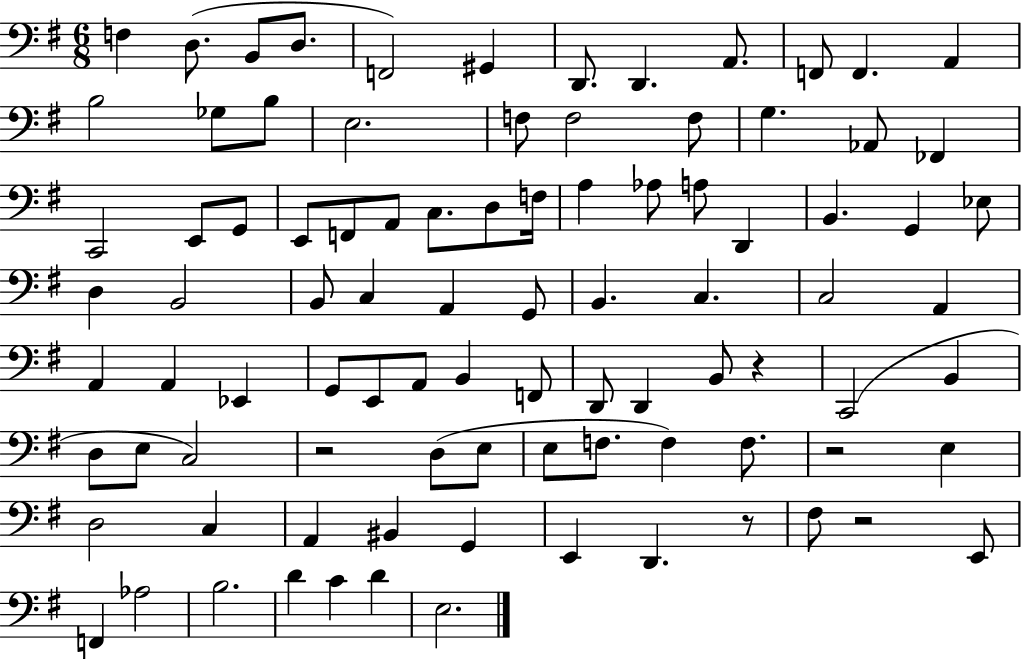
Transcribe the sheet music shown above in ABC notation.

X:1
T:
M:6/8
L:1/8
K:G clef=bass
=F,2 (D,3/2 B,, D,3/2 | =F,,4) ^G,,2 | D,,3/2 D,,3 A,,3/2 | =F,, =F,,3 A,,2 |
B,4 _G, B, | E,6 | =F, =F,4 =F, | G,3 _A,, _F,,2 |
C,,4 E,, G,, | E,, =F,, A,, C,3/2 D, =F,/2 | A,2 _A, =A, D,,2 | B,,3 G,,2 _E, |
D,2 B,,4 | B,, C,2 A,,2 G,, | B,,3 C,3 | C,4 A,,2 |
A,,2 A,,2 _E,,2 | G,, E,, A,, B,,2 =F,, | D,, D,,2 B,, z2 | (C,,4 B,,2 |
D, E, C,4) | z4 (D, E, | E, =F,3/2 =F,2) =F,3/2 | z4 E,2 |
D,4 C,2 | A,,2 ^B,,2 G,,2 | E,,2 D,,3 z | F, z4 E,, |
=F,,2 _A,4 | B,6 | D2 C2 D2 | E,6 |]